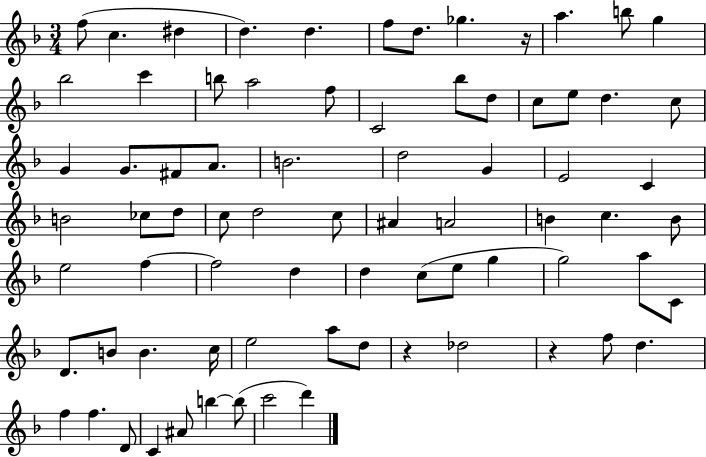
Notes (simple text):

F5/e C5/q. D#5/q D5/q. D5/q. F5/e D5/e. Gb5/q. R/s A5/q. B5/e G5/q Bb5/h C6/q B5/e A5/h F5/e C4/h Bb5/e D5/e C5/e E5/e D5/q. C5/e G4/q G4/e. F#4/e A4/e. B4/h. D5/h G4/q E4/h C4/q B4/h Cb5/e D5/e C5/e D5/h C5/e A#4/q A4/h B4/q C5/q. B4/e E5/h F5/q F5/h D5/q D5/q C5/e E5/e G5/q G5/h A5/e C4/e D4/e. B4/e B4/q. C5/s E5/h A5/e D5/e R/q Db5/h R/q F5/e D5/q. F5/q F5/q. D4/e C4/q A#4/e B5/q B5/e C6/h D6/q